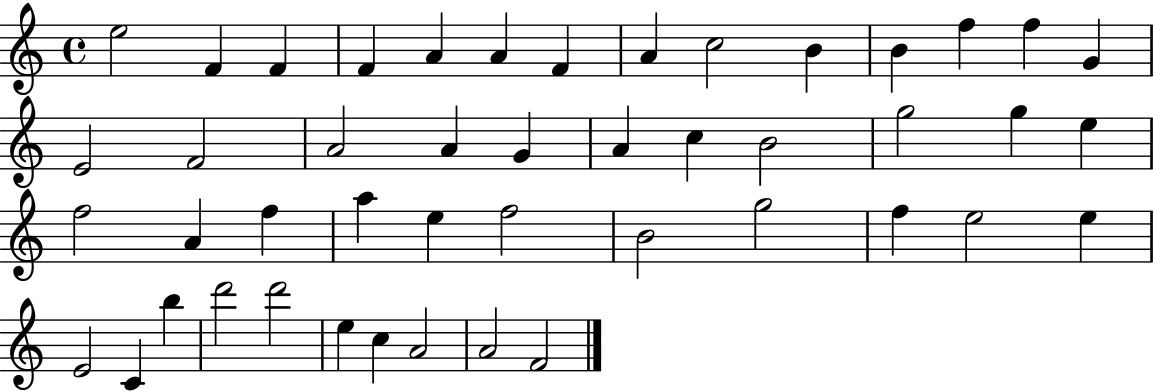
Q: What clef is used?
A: treble